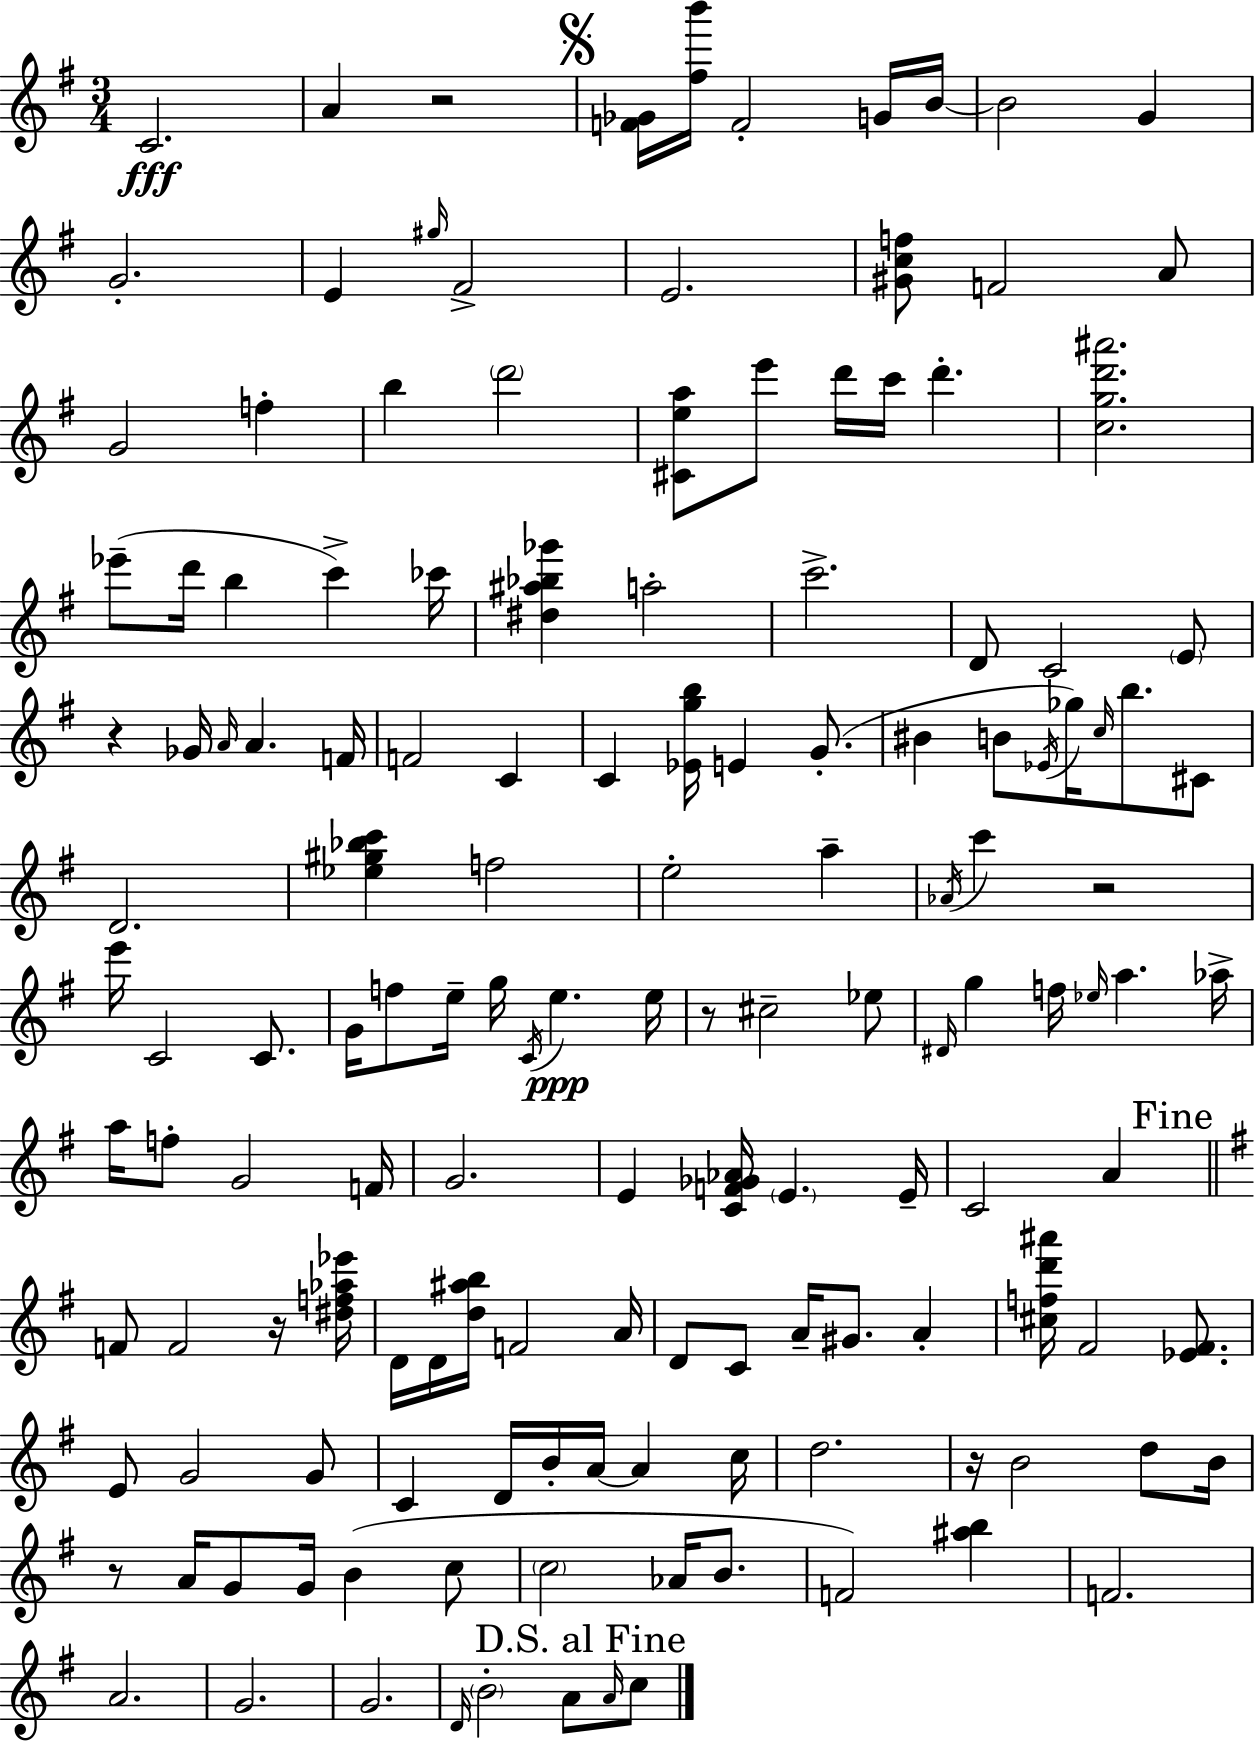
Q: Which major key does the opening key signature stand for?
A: G major